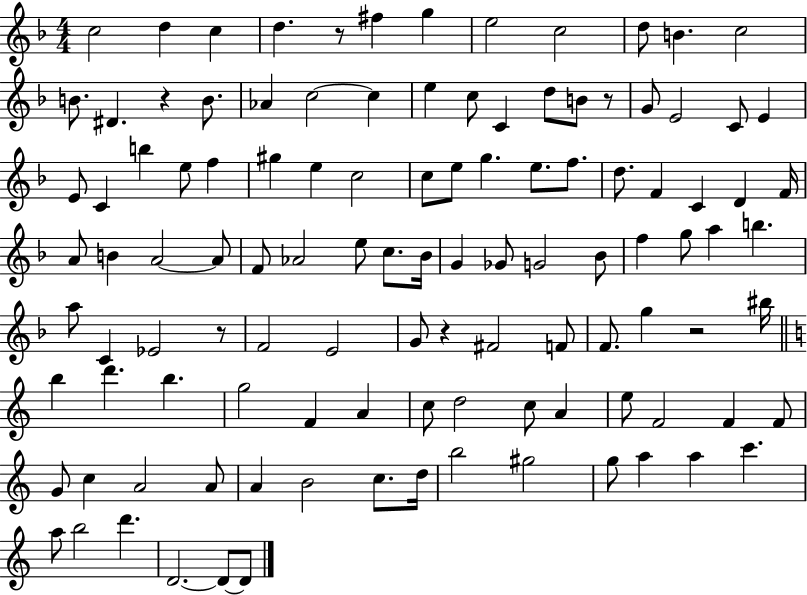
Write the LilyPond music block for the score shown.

{
  \clef treble
  \numericTimeSignature
  \time 4/4
  \key f \major
  c''2 d''4 c''4 | d''4. r8 fis''4 g''4 | e''2 c''2 | d''8 b'4. c''2 | \break b'8. dis'4. r4 b'8. | aes'4 c''2~ c''4 | e''4 c''8 c'4 d''8 b'8 r8 | g'8 e'2 c'8 e'4 | \break e'8 c'4 b''4 e''8 f''4 | gis''4 e''4 c''2 | c''8 e''8 g''4. e''8. f''8. | d''8. f'4 c'4 d'4 f'16 | \break a'8 b'4 a'2~ a'8 | f'8 aes'2 e''8 c''8. bes'16 | g'4 ges'8 g'2 bes'8 | f''4 g''8 a''4 b''4. | \break a''8 c'4 ees'2 r8 | f'2 e'2 | g'8 r4 fis'2 f'8 | f'8. g''4 r2 bis''16 | \break \bar "||" \break \key c \major b''4 d'''4. b''4. | g''2 f'4 a'4 | c''8 d''2 c''8 a'4 | e''8 f'2 f'4 f'8 | \break g'8 c''4 a'2 a'8 | a'4 b'2 c''8. d''16 | b''2 gis''2 | g''8 a''4 a''4 c'''4. | \break a''8 b''2 d'''4. | d'2.~ d'8~ d'8 | \bar "|."
}